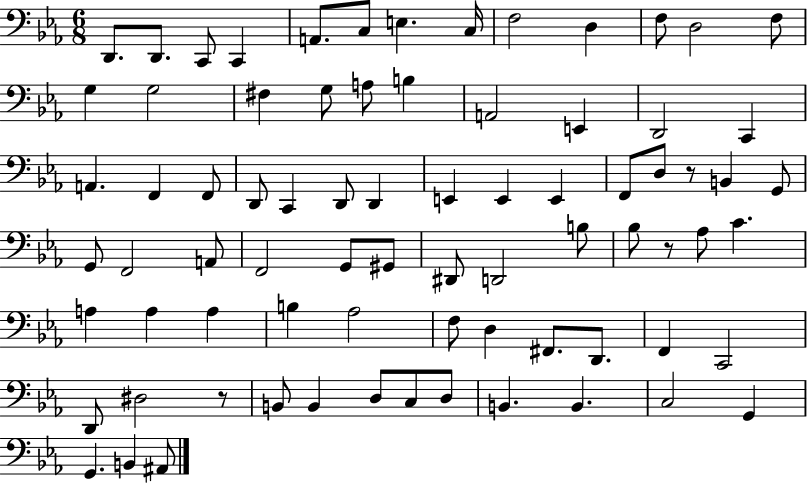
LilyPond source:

{
  \clef bass
  \numericTimeSignature
  \time 6/8
  \key ees \major
  d,8. d,8. c,8 c,4 | a,8. c8 e4. c16 | f2 d4 | f8 d2 f8 | \break g4 g2 | fis4 g8 a8 b4 | a,2 e,4 | d,2 c,4 | \break a,4. f,4 f,8 | d,8 c,4 d,8 d,4 | e,4 e,4 e,4 | f,8 d8 r8 b,4 g,8 | \break g,8 f,2 a,8 | f,2 g,8 gis,8 | dis,8 d,2 b8 | bes8 r8 aes8 c'4. | \break a4 a4 a4 | b4 aes2 | f8 d4 fis,8. d,8. | f,4 c,2 | \break d,8 dis2 r8 | b,8 b,4 d8 c8 d8 | b,4. b,4. | c2 g,4 | \break g,4. b,4 ais,8 | \bar "|."
}